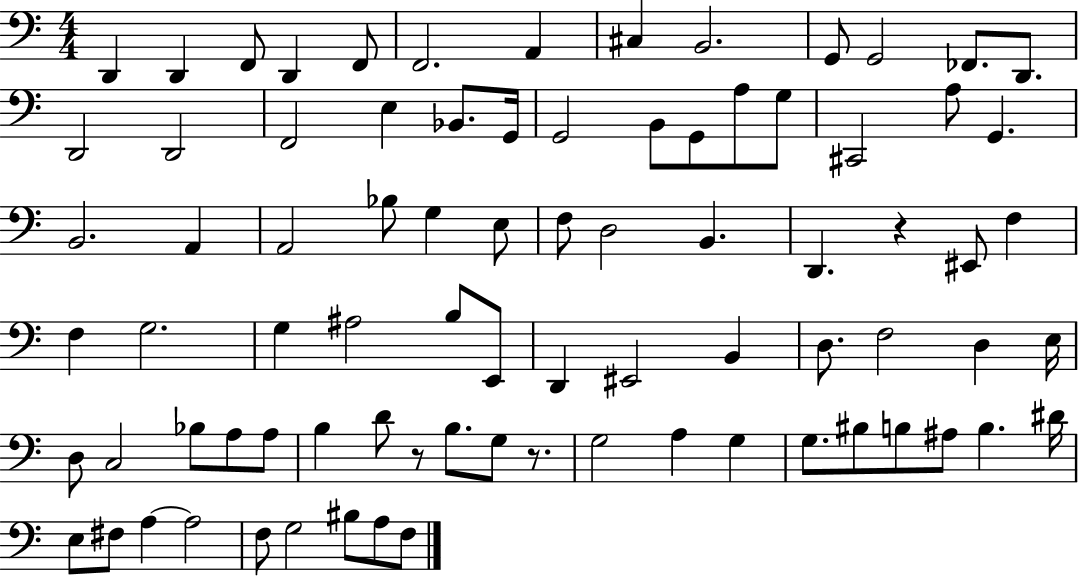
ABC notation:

X:1
T:
M:4/4
L:1/8
K:C clef=bass
D,,2 D,,2 F,, D,,2 F,, | F,,6 A,,2 | ^C,2 B,,6 | G,, G,,4 _F,,3/2 D,,3/2 |
D,,4 D,,4 | F,,4 E,2 _B,,3/2 G,,/2 | G,,4 B,, G,, A, G, | ^C,,4 A, G,,3 |
B,,6 A,,2 | A,,4 _B, G,2 E, | F, D,4 B,,3 | D,,3 z2 ^E,, F,2 |
F,2 G,6 | G,2 ^A,4 B, E,, | D,,2 ^E,,4 B,,2 | D,3/2 F,4 D,2 E,/2 |
D, C,4 _B, A, A, | B,2 D z B,3/2 G, z3/2 | G,4 A,2 G,2 | G,3/2 ^B, =B, ^A, =B,3 ^D/2 |
E, ^F, A,2- A,4 | F, G,4 ^B, A, F, |]